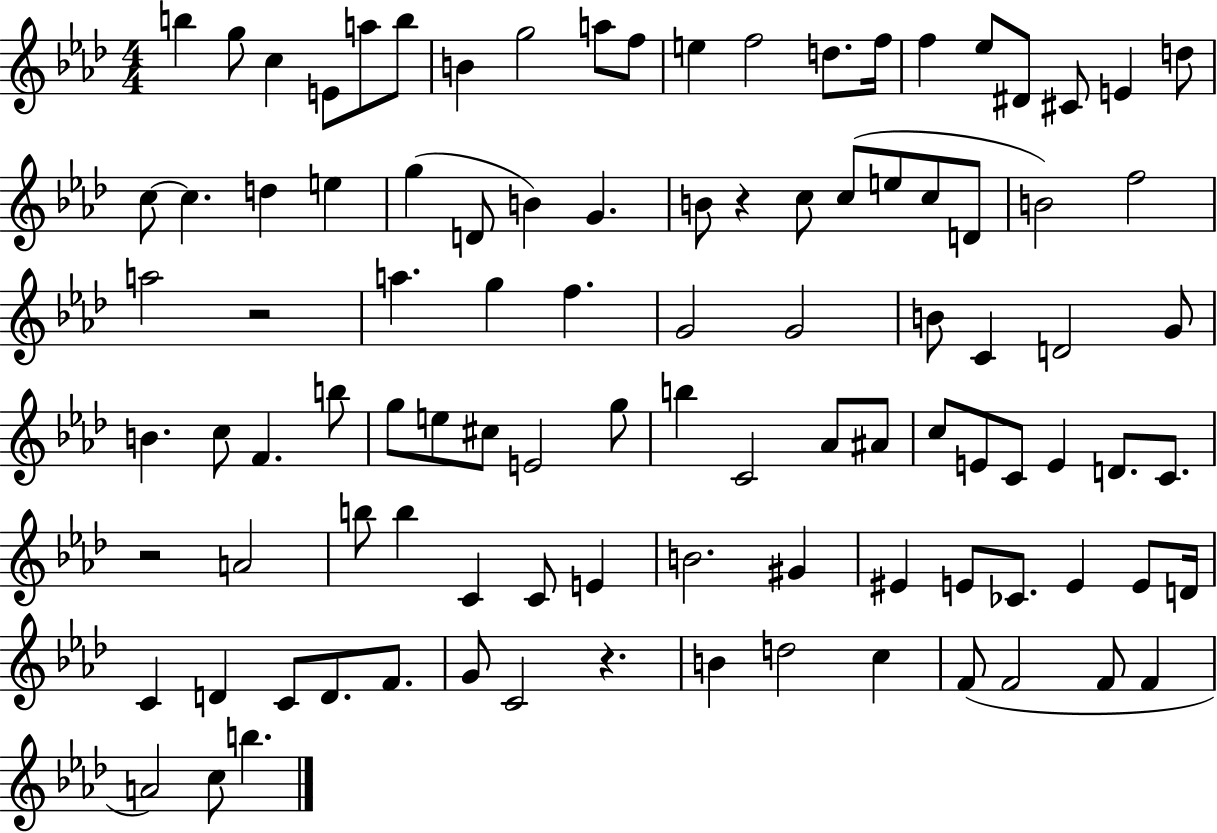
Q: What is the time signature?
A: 4/4